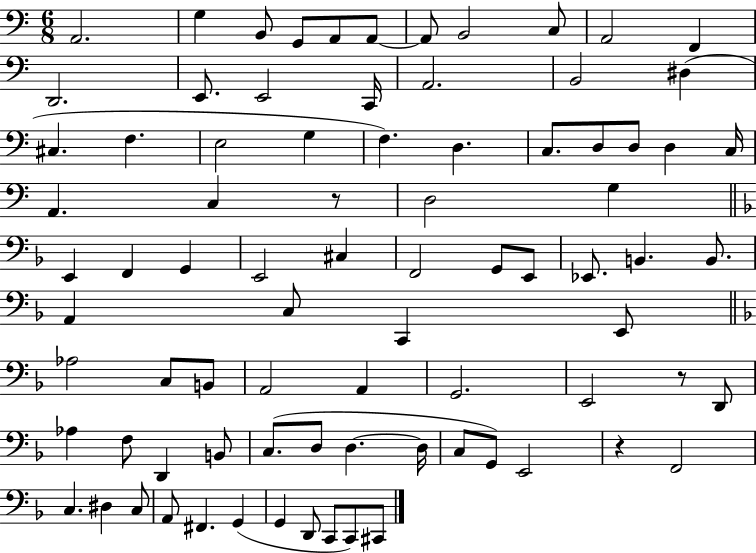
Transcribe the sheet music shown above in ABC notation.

X:1
T:
M:6/8
L:1/8
K:C clef=bass
A,,6 | G,2 B,, G,, A,, A,,- | A,, B,,4 C, | A,,4 F,,2 |
D,,6 | E,,3/2 E,,4 C,,/2 | A,,6 | B,,4 (^D,2 |
^C,3 F,3 | E,4 G,2 | F,3) D,3 | C,3/2 D, D, D,2 C,/2 |
A,,3 C,2 z | D,4 G,2 ||
K:F clef=bass
E,,2 F,,2 G,,2 | E,,4 ^C,2 | F,,4 G,, E,, | _E,,3/2 =B,,3 =B,,3/2 |
A,,2 C, C,,2 E,, ||
K:Dm clef=bass
_A,4 C, =B,, | A,,4 A,,2 | G,,6 | E,,4 z D,, |
_A,2 F, D,,2 =B,, | (C,3/2 D, D,3- D,/2 | C, G,,) E,,4 | z2 F,,4 |
C,3 ^D,2 C, | A,, ^F,,3 (G,,2 | G,,2 D,, C,, C,,) ^C,, |]